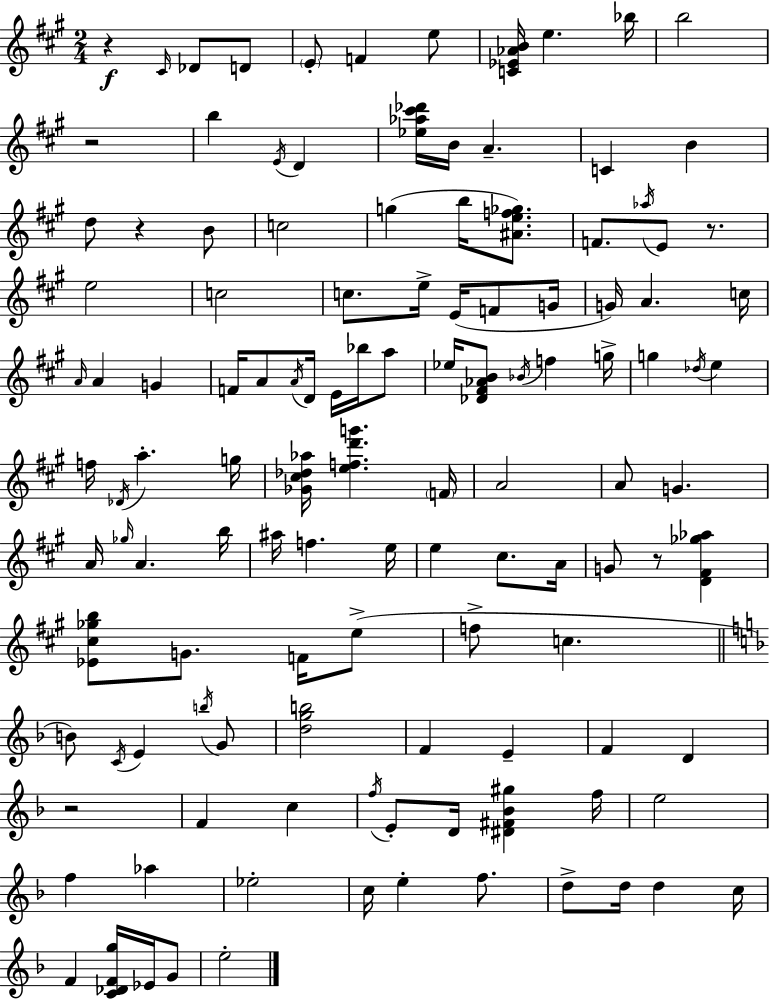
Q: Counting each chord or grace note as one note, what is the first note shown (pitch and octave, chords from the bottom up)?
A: C#4